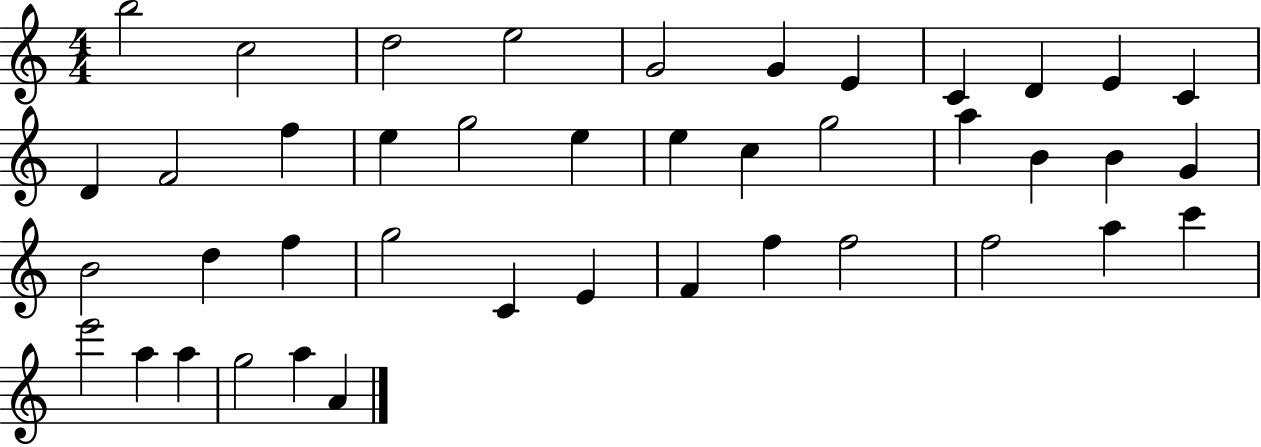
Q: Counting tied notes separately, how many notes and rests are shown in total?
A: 42